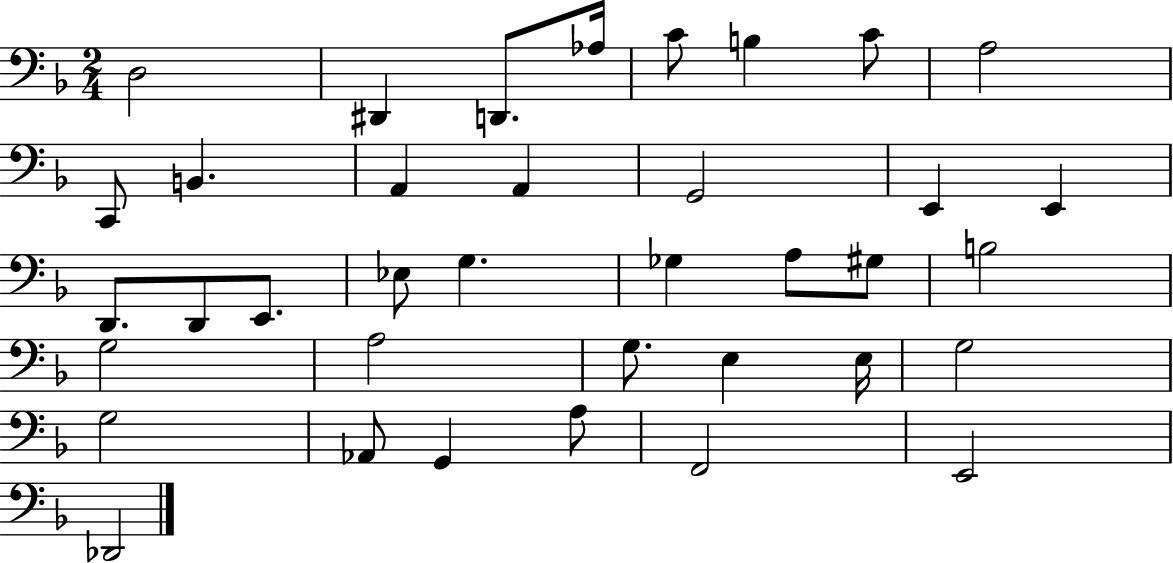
X:1
T:
M:2/4
L:1/8
K:F clef=bass
D,4 | ^D,,2 =D,,3/2 _A,/2 | C =B,2 C | A,4 |
C,, =B,,3 | A,,2 A,,2 | G,,4 | E,,2 E,,2 |
D,,3/2 D,, E,,3/2 | _E, G,3 | _G,2 A, ^G, | =B,4 |
G,4 | A,4 | G,3/2 E,2 E,/2 | G,4 |
G,4 | _A,, G,,2 =A, | F,,4 | E,,4 |
_D,,4 |]